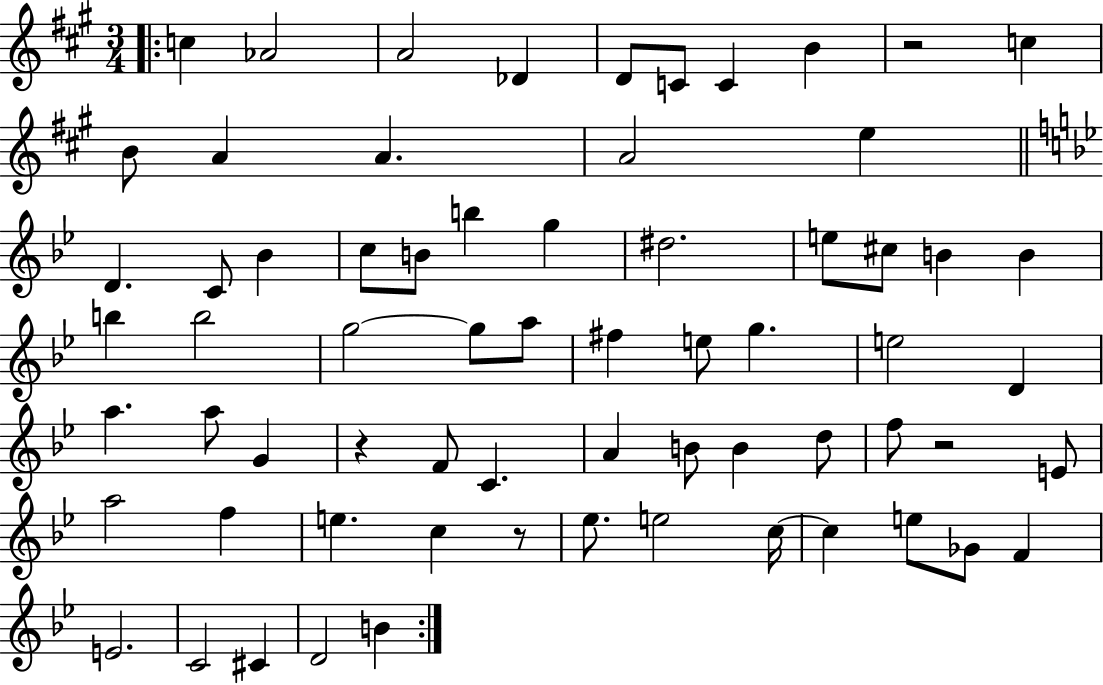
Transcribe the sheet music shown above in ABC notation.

X:1
T:
M:3/4
L:1/8
K:A
|: =c2 _A4 | A4 _D2 | D =C =C2 B2 | z4 =c2 |
B A2 A3 | A4 e2 ||
K:Bb
D3 C B2 | c =B =b2 g2 | ^d6 | =e ^c =B2 =B2 |
=b2 =b4 | g4- g a | ^f2 =e g3 | =e4 D2 |
a3 a G2 | z2 F C3 | A2 =B =B2 d | f z4 =E |
a4 f2 | =e3 c2 z | e3/2 =e4 c/2- | c2 =e _G F2 |
=E6 | C4 ^C2 | D4 =B2 :|